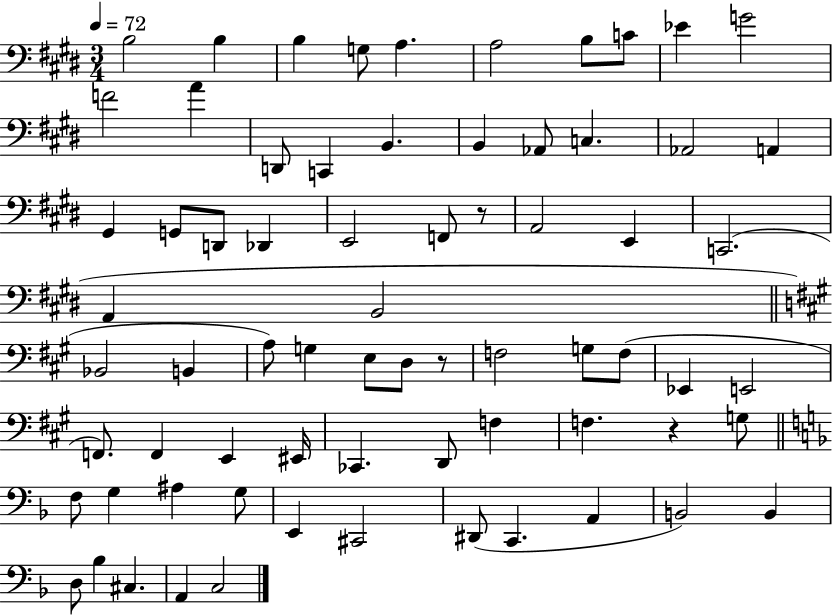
{
  \clef bass
  \numericTimeSignature
  \time 3/4
  \key e \major
  \tempo 4 = 72
  b2 b4 | b4 g8 a4. | a2 b8 c'8 | ees'4 g'2 | \break f'2 a'4 | d,8 c,4 b,4. | b,4 aes,8 c4. | aes,2 a,4 | \break gis,4 g,8 d,8 des,4 | e,2 f,8 r8 | a,2 e,4 | c,2.( | \break a,4 b,2 | \bar "||" \break \key a \major bes,2 b,4 | a8) g4 e8 d8 r8 | f2 g8 f8( | ees,4 e,2 | \break f,8.) f,4 e,4 eis,16 | ces,4. d,8 f4 | f4. r4 g8 | \bar "||" \break \key f \major f8 g4 ais4 g8 | e,4 cis,2 | dis,8( c,4. a,4 | b,2) b,4 | \break d8 bes4 cis4. | a,4 c2 | \bar "|."
}